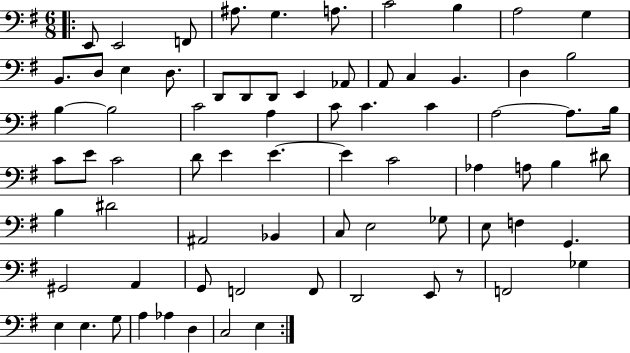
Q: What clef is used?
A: bass